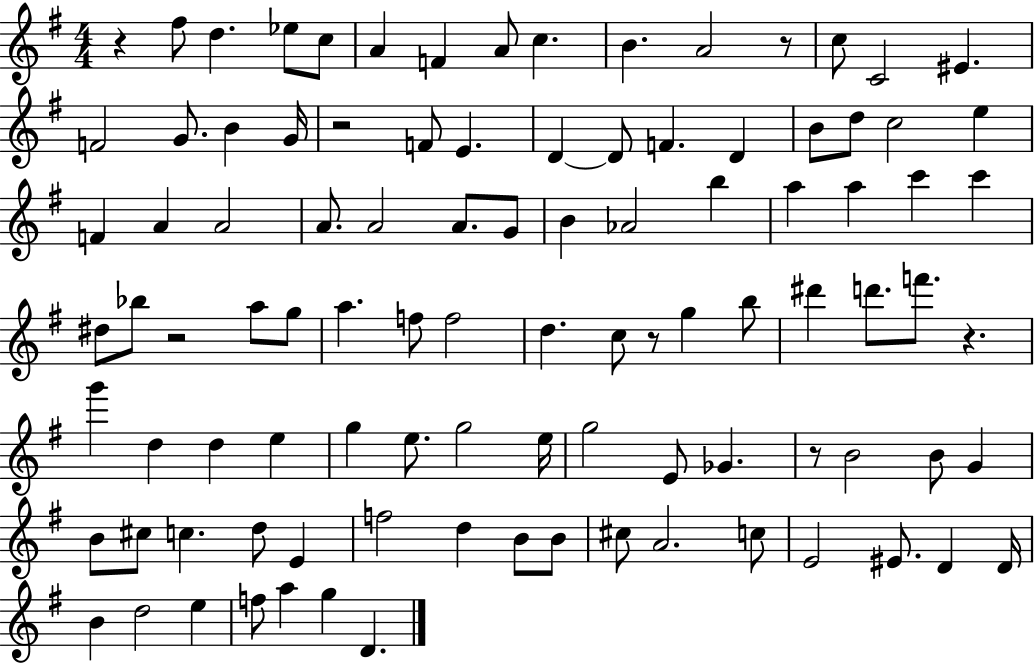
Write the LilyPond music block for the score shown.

{
  \clef treble
  \numericTimeSignature
  \time 4/4
  \key g \major
  r4 fis''8 d''4. ees''8 c''8 | a'4 f'4 a'8 c''4. | b'4. a'2 r8 | c''8 c'2 eis'4. | \break f'2 g'8. b'4 g'16 | r2 f'8 e'4. | d'4~ d'8 f'4. d'4 | b'8 d''8 c''2 e''4 | \break f'4 a'4 a'2 | a'8. a'2 a'8. g'8 | b'4 aes'2 b''4 | a''4 a''4 c'''4 c'''4 | \break dis''8 bes''8 r2 a''8 g''8 | a''4. f''8 f''2 | d''4. c''8 r8 g''4 b''8 | dis'''4 d'''8. f'''8. r4. | \break g'''4 d''4 d''4 e''4 | g''4 e''8. g''2 e''16 | g''2 e'8 ges'4. | r8 b'2 b'8 g'4 | \break b'8 cis''8 c''4. d''8 e'4 | f''2 d''4 b'8 b'8 | cis''8 a'2. c''8 | e'2 eis'8. d'4 d'16 | \break b'4 d''2 e''4 | f''8 a''4 g''4 d'4. | \bar "|."
}